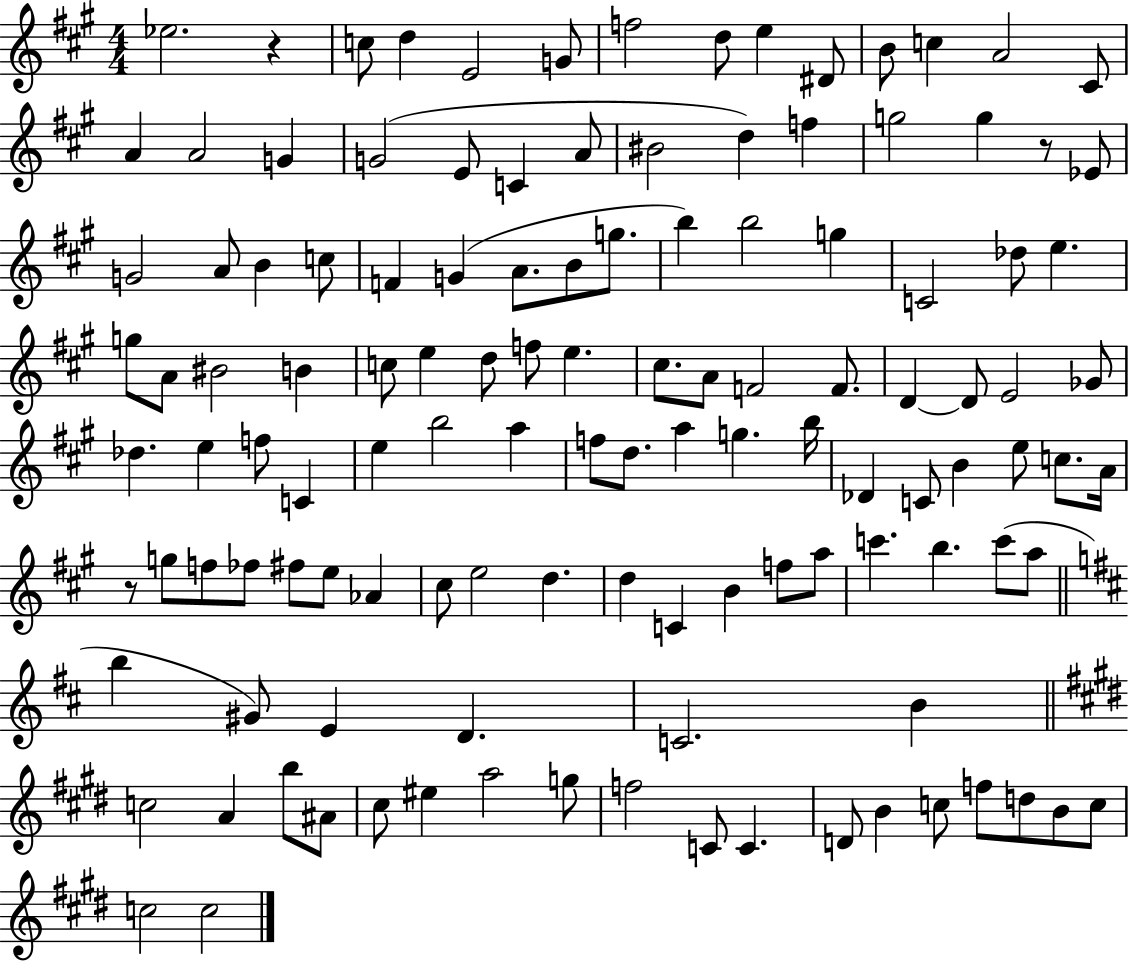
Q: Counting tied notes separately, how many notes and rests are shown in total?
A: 123